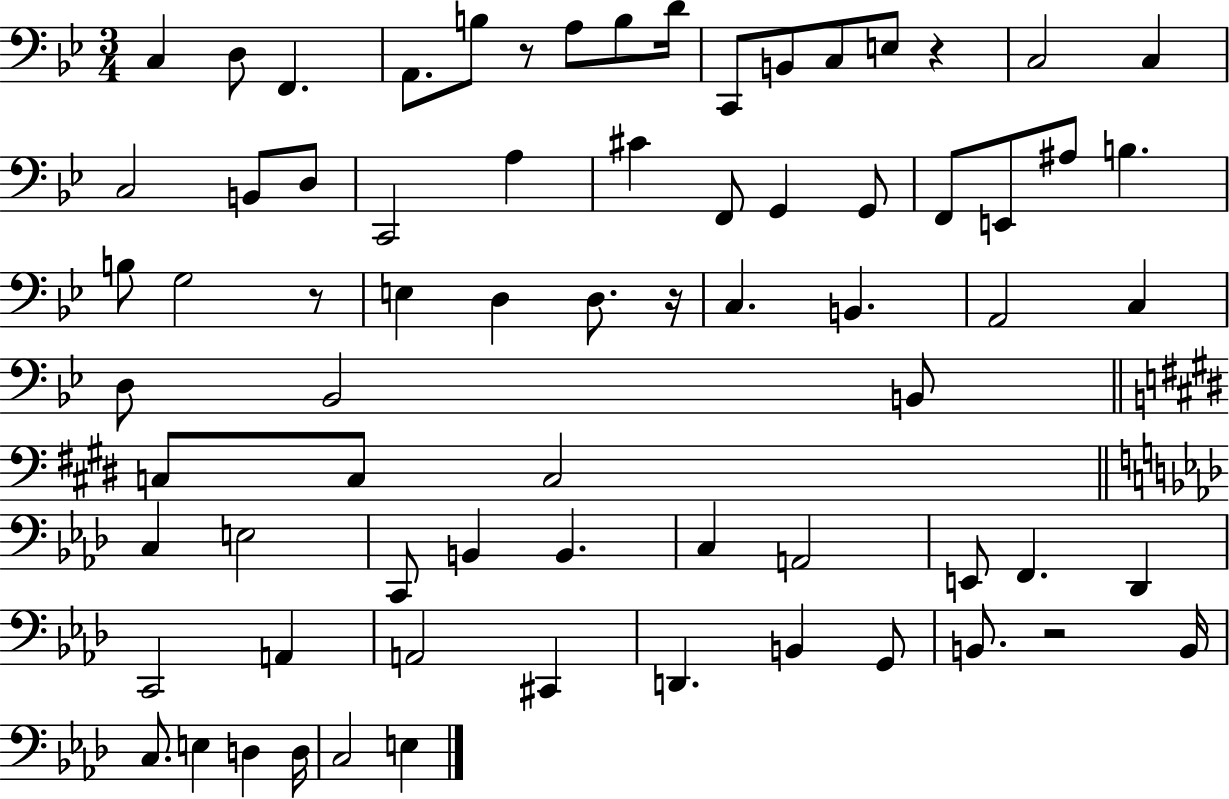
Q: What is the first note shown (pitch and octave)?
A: C3